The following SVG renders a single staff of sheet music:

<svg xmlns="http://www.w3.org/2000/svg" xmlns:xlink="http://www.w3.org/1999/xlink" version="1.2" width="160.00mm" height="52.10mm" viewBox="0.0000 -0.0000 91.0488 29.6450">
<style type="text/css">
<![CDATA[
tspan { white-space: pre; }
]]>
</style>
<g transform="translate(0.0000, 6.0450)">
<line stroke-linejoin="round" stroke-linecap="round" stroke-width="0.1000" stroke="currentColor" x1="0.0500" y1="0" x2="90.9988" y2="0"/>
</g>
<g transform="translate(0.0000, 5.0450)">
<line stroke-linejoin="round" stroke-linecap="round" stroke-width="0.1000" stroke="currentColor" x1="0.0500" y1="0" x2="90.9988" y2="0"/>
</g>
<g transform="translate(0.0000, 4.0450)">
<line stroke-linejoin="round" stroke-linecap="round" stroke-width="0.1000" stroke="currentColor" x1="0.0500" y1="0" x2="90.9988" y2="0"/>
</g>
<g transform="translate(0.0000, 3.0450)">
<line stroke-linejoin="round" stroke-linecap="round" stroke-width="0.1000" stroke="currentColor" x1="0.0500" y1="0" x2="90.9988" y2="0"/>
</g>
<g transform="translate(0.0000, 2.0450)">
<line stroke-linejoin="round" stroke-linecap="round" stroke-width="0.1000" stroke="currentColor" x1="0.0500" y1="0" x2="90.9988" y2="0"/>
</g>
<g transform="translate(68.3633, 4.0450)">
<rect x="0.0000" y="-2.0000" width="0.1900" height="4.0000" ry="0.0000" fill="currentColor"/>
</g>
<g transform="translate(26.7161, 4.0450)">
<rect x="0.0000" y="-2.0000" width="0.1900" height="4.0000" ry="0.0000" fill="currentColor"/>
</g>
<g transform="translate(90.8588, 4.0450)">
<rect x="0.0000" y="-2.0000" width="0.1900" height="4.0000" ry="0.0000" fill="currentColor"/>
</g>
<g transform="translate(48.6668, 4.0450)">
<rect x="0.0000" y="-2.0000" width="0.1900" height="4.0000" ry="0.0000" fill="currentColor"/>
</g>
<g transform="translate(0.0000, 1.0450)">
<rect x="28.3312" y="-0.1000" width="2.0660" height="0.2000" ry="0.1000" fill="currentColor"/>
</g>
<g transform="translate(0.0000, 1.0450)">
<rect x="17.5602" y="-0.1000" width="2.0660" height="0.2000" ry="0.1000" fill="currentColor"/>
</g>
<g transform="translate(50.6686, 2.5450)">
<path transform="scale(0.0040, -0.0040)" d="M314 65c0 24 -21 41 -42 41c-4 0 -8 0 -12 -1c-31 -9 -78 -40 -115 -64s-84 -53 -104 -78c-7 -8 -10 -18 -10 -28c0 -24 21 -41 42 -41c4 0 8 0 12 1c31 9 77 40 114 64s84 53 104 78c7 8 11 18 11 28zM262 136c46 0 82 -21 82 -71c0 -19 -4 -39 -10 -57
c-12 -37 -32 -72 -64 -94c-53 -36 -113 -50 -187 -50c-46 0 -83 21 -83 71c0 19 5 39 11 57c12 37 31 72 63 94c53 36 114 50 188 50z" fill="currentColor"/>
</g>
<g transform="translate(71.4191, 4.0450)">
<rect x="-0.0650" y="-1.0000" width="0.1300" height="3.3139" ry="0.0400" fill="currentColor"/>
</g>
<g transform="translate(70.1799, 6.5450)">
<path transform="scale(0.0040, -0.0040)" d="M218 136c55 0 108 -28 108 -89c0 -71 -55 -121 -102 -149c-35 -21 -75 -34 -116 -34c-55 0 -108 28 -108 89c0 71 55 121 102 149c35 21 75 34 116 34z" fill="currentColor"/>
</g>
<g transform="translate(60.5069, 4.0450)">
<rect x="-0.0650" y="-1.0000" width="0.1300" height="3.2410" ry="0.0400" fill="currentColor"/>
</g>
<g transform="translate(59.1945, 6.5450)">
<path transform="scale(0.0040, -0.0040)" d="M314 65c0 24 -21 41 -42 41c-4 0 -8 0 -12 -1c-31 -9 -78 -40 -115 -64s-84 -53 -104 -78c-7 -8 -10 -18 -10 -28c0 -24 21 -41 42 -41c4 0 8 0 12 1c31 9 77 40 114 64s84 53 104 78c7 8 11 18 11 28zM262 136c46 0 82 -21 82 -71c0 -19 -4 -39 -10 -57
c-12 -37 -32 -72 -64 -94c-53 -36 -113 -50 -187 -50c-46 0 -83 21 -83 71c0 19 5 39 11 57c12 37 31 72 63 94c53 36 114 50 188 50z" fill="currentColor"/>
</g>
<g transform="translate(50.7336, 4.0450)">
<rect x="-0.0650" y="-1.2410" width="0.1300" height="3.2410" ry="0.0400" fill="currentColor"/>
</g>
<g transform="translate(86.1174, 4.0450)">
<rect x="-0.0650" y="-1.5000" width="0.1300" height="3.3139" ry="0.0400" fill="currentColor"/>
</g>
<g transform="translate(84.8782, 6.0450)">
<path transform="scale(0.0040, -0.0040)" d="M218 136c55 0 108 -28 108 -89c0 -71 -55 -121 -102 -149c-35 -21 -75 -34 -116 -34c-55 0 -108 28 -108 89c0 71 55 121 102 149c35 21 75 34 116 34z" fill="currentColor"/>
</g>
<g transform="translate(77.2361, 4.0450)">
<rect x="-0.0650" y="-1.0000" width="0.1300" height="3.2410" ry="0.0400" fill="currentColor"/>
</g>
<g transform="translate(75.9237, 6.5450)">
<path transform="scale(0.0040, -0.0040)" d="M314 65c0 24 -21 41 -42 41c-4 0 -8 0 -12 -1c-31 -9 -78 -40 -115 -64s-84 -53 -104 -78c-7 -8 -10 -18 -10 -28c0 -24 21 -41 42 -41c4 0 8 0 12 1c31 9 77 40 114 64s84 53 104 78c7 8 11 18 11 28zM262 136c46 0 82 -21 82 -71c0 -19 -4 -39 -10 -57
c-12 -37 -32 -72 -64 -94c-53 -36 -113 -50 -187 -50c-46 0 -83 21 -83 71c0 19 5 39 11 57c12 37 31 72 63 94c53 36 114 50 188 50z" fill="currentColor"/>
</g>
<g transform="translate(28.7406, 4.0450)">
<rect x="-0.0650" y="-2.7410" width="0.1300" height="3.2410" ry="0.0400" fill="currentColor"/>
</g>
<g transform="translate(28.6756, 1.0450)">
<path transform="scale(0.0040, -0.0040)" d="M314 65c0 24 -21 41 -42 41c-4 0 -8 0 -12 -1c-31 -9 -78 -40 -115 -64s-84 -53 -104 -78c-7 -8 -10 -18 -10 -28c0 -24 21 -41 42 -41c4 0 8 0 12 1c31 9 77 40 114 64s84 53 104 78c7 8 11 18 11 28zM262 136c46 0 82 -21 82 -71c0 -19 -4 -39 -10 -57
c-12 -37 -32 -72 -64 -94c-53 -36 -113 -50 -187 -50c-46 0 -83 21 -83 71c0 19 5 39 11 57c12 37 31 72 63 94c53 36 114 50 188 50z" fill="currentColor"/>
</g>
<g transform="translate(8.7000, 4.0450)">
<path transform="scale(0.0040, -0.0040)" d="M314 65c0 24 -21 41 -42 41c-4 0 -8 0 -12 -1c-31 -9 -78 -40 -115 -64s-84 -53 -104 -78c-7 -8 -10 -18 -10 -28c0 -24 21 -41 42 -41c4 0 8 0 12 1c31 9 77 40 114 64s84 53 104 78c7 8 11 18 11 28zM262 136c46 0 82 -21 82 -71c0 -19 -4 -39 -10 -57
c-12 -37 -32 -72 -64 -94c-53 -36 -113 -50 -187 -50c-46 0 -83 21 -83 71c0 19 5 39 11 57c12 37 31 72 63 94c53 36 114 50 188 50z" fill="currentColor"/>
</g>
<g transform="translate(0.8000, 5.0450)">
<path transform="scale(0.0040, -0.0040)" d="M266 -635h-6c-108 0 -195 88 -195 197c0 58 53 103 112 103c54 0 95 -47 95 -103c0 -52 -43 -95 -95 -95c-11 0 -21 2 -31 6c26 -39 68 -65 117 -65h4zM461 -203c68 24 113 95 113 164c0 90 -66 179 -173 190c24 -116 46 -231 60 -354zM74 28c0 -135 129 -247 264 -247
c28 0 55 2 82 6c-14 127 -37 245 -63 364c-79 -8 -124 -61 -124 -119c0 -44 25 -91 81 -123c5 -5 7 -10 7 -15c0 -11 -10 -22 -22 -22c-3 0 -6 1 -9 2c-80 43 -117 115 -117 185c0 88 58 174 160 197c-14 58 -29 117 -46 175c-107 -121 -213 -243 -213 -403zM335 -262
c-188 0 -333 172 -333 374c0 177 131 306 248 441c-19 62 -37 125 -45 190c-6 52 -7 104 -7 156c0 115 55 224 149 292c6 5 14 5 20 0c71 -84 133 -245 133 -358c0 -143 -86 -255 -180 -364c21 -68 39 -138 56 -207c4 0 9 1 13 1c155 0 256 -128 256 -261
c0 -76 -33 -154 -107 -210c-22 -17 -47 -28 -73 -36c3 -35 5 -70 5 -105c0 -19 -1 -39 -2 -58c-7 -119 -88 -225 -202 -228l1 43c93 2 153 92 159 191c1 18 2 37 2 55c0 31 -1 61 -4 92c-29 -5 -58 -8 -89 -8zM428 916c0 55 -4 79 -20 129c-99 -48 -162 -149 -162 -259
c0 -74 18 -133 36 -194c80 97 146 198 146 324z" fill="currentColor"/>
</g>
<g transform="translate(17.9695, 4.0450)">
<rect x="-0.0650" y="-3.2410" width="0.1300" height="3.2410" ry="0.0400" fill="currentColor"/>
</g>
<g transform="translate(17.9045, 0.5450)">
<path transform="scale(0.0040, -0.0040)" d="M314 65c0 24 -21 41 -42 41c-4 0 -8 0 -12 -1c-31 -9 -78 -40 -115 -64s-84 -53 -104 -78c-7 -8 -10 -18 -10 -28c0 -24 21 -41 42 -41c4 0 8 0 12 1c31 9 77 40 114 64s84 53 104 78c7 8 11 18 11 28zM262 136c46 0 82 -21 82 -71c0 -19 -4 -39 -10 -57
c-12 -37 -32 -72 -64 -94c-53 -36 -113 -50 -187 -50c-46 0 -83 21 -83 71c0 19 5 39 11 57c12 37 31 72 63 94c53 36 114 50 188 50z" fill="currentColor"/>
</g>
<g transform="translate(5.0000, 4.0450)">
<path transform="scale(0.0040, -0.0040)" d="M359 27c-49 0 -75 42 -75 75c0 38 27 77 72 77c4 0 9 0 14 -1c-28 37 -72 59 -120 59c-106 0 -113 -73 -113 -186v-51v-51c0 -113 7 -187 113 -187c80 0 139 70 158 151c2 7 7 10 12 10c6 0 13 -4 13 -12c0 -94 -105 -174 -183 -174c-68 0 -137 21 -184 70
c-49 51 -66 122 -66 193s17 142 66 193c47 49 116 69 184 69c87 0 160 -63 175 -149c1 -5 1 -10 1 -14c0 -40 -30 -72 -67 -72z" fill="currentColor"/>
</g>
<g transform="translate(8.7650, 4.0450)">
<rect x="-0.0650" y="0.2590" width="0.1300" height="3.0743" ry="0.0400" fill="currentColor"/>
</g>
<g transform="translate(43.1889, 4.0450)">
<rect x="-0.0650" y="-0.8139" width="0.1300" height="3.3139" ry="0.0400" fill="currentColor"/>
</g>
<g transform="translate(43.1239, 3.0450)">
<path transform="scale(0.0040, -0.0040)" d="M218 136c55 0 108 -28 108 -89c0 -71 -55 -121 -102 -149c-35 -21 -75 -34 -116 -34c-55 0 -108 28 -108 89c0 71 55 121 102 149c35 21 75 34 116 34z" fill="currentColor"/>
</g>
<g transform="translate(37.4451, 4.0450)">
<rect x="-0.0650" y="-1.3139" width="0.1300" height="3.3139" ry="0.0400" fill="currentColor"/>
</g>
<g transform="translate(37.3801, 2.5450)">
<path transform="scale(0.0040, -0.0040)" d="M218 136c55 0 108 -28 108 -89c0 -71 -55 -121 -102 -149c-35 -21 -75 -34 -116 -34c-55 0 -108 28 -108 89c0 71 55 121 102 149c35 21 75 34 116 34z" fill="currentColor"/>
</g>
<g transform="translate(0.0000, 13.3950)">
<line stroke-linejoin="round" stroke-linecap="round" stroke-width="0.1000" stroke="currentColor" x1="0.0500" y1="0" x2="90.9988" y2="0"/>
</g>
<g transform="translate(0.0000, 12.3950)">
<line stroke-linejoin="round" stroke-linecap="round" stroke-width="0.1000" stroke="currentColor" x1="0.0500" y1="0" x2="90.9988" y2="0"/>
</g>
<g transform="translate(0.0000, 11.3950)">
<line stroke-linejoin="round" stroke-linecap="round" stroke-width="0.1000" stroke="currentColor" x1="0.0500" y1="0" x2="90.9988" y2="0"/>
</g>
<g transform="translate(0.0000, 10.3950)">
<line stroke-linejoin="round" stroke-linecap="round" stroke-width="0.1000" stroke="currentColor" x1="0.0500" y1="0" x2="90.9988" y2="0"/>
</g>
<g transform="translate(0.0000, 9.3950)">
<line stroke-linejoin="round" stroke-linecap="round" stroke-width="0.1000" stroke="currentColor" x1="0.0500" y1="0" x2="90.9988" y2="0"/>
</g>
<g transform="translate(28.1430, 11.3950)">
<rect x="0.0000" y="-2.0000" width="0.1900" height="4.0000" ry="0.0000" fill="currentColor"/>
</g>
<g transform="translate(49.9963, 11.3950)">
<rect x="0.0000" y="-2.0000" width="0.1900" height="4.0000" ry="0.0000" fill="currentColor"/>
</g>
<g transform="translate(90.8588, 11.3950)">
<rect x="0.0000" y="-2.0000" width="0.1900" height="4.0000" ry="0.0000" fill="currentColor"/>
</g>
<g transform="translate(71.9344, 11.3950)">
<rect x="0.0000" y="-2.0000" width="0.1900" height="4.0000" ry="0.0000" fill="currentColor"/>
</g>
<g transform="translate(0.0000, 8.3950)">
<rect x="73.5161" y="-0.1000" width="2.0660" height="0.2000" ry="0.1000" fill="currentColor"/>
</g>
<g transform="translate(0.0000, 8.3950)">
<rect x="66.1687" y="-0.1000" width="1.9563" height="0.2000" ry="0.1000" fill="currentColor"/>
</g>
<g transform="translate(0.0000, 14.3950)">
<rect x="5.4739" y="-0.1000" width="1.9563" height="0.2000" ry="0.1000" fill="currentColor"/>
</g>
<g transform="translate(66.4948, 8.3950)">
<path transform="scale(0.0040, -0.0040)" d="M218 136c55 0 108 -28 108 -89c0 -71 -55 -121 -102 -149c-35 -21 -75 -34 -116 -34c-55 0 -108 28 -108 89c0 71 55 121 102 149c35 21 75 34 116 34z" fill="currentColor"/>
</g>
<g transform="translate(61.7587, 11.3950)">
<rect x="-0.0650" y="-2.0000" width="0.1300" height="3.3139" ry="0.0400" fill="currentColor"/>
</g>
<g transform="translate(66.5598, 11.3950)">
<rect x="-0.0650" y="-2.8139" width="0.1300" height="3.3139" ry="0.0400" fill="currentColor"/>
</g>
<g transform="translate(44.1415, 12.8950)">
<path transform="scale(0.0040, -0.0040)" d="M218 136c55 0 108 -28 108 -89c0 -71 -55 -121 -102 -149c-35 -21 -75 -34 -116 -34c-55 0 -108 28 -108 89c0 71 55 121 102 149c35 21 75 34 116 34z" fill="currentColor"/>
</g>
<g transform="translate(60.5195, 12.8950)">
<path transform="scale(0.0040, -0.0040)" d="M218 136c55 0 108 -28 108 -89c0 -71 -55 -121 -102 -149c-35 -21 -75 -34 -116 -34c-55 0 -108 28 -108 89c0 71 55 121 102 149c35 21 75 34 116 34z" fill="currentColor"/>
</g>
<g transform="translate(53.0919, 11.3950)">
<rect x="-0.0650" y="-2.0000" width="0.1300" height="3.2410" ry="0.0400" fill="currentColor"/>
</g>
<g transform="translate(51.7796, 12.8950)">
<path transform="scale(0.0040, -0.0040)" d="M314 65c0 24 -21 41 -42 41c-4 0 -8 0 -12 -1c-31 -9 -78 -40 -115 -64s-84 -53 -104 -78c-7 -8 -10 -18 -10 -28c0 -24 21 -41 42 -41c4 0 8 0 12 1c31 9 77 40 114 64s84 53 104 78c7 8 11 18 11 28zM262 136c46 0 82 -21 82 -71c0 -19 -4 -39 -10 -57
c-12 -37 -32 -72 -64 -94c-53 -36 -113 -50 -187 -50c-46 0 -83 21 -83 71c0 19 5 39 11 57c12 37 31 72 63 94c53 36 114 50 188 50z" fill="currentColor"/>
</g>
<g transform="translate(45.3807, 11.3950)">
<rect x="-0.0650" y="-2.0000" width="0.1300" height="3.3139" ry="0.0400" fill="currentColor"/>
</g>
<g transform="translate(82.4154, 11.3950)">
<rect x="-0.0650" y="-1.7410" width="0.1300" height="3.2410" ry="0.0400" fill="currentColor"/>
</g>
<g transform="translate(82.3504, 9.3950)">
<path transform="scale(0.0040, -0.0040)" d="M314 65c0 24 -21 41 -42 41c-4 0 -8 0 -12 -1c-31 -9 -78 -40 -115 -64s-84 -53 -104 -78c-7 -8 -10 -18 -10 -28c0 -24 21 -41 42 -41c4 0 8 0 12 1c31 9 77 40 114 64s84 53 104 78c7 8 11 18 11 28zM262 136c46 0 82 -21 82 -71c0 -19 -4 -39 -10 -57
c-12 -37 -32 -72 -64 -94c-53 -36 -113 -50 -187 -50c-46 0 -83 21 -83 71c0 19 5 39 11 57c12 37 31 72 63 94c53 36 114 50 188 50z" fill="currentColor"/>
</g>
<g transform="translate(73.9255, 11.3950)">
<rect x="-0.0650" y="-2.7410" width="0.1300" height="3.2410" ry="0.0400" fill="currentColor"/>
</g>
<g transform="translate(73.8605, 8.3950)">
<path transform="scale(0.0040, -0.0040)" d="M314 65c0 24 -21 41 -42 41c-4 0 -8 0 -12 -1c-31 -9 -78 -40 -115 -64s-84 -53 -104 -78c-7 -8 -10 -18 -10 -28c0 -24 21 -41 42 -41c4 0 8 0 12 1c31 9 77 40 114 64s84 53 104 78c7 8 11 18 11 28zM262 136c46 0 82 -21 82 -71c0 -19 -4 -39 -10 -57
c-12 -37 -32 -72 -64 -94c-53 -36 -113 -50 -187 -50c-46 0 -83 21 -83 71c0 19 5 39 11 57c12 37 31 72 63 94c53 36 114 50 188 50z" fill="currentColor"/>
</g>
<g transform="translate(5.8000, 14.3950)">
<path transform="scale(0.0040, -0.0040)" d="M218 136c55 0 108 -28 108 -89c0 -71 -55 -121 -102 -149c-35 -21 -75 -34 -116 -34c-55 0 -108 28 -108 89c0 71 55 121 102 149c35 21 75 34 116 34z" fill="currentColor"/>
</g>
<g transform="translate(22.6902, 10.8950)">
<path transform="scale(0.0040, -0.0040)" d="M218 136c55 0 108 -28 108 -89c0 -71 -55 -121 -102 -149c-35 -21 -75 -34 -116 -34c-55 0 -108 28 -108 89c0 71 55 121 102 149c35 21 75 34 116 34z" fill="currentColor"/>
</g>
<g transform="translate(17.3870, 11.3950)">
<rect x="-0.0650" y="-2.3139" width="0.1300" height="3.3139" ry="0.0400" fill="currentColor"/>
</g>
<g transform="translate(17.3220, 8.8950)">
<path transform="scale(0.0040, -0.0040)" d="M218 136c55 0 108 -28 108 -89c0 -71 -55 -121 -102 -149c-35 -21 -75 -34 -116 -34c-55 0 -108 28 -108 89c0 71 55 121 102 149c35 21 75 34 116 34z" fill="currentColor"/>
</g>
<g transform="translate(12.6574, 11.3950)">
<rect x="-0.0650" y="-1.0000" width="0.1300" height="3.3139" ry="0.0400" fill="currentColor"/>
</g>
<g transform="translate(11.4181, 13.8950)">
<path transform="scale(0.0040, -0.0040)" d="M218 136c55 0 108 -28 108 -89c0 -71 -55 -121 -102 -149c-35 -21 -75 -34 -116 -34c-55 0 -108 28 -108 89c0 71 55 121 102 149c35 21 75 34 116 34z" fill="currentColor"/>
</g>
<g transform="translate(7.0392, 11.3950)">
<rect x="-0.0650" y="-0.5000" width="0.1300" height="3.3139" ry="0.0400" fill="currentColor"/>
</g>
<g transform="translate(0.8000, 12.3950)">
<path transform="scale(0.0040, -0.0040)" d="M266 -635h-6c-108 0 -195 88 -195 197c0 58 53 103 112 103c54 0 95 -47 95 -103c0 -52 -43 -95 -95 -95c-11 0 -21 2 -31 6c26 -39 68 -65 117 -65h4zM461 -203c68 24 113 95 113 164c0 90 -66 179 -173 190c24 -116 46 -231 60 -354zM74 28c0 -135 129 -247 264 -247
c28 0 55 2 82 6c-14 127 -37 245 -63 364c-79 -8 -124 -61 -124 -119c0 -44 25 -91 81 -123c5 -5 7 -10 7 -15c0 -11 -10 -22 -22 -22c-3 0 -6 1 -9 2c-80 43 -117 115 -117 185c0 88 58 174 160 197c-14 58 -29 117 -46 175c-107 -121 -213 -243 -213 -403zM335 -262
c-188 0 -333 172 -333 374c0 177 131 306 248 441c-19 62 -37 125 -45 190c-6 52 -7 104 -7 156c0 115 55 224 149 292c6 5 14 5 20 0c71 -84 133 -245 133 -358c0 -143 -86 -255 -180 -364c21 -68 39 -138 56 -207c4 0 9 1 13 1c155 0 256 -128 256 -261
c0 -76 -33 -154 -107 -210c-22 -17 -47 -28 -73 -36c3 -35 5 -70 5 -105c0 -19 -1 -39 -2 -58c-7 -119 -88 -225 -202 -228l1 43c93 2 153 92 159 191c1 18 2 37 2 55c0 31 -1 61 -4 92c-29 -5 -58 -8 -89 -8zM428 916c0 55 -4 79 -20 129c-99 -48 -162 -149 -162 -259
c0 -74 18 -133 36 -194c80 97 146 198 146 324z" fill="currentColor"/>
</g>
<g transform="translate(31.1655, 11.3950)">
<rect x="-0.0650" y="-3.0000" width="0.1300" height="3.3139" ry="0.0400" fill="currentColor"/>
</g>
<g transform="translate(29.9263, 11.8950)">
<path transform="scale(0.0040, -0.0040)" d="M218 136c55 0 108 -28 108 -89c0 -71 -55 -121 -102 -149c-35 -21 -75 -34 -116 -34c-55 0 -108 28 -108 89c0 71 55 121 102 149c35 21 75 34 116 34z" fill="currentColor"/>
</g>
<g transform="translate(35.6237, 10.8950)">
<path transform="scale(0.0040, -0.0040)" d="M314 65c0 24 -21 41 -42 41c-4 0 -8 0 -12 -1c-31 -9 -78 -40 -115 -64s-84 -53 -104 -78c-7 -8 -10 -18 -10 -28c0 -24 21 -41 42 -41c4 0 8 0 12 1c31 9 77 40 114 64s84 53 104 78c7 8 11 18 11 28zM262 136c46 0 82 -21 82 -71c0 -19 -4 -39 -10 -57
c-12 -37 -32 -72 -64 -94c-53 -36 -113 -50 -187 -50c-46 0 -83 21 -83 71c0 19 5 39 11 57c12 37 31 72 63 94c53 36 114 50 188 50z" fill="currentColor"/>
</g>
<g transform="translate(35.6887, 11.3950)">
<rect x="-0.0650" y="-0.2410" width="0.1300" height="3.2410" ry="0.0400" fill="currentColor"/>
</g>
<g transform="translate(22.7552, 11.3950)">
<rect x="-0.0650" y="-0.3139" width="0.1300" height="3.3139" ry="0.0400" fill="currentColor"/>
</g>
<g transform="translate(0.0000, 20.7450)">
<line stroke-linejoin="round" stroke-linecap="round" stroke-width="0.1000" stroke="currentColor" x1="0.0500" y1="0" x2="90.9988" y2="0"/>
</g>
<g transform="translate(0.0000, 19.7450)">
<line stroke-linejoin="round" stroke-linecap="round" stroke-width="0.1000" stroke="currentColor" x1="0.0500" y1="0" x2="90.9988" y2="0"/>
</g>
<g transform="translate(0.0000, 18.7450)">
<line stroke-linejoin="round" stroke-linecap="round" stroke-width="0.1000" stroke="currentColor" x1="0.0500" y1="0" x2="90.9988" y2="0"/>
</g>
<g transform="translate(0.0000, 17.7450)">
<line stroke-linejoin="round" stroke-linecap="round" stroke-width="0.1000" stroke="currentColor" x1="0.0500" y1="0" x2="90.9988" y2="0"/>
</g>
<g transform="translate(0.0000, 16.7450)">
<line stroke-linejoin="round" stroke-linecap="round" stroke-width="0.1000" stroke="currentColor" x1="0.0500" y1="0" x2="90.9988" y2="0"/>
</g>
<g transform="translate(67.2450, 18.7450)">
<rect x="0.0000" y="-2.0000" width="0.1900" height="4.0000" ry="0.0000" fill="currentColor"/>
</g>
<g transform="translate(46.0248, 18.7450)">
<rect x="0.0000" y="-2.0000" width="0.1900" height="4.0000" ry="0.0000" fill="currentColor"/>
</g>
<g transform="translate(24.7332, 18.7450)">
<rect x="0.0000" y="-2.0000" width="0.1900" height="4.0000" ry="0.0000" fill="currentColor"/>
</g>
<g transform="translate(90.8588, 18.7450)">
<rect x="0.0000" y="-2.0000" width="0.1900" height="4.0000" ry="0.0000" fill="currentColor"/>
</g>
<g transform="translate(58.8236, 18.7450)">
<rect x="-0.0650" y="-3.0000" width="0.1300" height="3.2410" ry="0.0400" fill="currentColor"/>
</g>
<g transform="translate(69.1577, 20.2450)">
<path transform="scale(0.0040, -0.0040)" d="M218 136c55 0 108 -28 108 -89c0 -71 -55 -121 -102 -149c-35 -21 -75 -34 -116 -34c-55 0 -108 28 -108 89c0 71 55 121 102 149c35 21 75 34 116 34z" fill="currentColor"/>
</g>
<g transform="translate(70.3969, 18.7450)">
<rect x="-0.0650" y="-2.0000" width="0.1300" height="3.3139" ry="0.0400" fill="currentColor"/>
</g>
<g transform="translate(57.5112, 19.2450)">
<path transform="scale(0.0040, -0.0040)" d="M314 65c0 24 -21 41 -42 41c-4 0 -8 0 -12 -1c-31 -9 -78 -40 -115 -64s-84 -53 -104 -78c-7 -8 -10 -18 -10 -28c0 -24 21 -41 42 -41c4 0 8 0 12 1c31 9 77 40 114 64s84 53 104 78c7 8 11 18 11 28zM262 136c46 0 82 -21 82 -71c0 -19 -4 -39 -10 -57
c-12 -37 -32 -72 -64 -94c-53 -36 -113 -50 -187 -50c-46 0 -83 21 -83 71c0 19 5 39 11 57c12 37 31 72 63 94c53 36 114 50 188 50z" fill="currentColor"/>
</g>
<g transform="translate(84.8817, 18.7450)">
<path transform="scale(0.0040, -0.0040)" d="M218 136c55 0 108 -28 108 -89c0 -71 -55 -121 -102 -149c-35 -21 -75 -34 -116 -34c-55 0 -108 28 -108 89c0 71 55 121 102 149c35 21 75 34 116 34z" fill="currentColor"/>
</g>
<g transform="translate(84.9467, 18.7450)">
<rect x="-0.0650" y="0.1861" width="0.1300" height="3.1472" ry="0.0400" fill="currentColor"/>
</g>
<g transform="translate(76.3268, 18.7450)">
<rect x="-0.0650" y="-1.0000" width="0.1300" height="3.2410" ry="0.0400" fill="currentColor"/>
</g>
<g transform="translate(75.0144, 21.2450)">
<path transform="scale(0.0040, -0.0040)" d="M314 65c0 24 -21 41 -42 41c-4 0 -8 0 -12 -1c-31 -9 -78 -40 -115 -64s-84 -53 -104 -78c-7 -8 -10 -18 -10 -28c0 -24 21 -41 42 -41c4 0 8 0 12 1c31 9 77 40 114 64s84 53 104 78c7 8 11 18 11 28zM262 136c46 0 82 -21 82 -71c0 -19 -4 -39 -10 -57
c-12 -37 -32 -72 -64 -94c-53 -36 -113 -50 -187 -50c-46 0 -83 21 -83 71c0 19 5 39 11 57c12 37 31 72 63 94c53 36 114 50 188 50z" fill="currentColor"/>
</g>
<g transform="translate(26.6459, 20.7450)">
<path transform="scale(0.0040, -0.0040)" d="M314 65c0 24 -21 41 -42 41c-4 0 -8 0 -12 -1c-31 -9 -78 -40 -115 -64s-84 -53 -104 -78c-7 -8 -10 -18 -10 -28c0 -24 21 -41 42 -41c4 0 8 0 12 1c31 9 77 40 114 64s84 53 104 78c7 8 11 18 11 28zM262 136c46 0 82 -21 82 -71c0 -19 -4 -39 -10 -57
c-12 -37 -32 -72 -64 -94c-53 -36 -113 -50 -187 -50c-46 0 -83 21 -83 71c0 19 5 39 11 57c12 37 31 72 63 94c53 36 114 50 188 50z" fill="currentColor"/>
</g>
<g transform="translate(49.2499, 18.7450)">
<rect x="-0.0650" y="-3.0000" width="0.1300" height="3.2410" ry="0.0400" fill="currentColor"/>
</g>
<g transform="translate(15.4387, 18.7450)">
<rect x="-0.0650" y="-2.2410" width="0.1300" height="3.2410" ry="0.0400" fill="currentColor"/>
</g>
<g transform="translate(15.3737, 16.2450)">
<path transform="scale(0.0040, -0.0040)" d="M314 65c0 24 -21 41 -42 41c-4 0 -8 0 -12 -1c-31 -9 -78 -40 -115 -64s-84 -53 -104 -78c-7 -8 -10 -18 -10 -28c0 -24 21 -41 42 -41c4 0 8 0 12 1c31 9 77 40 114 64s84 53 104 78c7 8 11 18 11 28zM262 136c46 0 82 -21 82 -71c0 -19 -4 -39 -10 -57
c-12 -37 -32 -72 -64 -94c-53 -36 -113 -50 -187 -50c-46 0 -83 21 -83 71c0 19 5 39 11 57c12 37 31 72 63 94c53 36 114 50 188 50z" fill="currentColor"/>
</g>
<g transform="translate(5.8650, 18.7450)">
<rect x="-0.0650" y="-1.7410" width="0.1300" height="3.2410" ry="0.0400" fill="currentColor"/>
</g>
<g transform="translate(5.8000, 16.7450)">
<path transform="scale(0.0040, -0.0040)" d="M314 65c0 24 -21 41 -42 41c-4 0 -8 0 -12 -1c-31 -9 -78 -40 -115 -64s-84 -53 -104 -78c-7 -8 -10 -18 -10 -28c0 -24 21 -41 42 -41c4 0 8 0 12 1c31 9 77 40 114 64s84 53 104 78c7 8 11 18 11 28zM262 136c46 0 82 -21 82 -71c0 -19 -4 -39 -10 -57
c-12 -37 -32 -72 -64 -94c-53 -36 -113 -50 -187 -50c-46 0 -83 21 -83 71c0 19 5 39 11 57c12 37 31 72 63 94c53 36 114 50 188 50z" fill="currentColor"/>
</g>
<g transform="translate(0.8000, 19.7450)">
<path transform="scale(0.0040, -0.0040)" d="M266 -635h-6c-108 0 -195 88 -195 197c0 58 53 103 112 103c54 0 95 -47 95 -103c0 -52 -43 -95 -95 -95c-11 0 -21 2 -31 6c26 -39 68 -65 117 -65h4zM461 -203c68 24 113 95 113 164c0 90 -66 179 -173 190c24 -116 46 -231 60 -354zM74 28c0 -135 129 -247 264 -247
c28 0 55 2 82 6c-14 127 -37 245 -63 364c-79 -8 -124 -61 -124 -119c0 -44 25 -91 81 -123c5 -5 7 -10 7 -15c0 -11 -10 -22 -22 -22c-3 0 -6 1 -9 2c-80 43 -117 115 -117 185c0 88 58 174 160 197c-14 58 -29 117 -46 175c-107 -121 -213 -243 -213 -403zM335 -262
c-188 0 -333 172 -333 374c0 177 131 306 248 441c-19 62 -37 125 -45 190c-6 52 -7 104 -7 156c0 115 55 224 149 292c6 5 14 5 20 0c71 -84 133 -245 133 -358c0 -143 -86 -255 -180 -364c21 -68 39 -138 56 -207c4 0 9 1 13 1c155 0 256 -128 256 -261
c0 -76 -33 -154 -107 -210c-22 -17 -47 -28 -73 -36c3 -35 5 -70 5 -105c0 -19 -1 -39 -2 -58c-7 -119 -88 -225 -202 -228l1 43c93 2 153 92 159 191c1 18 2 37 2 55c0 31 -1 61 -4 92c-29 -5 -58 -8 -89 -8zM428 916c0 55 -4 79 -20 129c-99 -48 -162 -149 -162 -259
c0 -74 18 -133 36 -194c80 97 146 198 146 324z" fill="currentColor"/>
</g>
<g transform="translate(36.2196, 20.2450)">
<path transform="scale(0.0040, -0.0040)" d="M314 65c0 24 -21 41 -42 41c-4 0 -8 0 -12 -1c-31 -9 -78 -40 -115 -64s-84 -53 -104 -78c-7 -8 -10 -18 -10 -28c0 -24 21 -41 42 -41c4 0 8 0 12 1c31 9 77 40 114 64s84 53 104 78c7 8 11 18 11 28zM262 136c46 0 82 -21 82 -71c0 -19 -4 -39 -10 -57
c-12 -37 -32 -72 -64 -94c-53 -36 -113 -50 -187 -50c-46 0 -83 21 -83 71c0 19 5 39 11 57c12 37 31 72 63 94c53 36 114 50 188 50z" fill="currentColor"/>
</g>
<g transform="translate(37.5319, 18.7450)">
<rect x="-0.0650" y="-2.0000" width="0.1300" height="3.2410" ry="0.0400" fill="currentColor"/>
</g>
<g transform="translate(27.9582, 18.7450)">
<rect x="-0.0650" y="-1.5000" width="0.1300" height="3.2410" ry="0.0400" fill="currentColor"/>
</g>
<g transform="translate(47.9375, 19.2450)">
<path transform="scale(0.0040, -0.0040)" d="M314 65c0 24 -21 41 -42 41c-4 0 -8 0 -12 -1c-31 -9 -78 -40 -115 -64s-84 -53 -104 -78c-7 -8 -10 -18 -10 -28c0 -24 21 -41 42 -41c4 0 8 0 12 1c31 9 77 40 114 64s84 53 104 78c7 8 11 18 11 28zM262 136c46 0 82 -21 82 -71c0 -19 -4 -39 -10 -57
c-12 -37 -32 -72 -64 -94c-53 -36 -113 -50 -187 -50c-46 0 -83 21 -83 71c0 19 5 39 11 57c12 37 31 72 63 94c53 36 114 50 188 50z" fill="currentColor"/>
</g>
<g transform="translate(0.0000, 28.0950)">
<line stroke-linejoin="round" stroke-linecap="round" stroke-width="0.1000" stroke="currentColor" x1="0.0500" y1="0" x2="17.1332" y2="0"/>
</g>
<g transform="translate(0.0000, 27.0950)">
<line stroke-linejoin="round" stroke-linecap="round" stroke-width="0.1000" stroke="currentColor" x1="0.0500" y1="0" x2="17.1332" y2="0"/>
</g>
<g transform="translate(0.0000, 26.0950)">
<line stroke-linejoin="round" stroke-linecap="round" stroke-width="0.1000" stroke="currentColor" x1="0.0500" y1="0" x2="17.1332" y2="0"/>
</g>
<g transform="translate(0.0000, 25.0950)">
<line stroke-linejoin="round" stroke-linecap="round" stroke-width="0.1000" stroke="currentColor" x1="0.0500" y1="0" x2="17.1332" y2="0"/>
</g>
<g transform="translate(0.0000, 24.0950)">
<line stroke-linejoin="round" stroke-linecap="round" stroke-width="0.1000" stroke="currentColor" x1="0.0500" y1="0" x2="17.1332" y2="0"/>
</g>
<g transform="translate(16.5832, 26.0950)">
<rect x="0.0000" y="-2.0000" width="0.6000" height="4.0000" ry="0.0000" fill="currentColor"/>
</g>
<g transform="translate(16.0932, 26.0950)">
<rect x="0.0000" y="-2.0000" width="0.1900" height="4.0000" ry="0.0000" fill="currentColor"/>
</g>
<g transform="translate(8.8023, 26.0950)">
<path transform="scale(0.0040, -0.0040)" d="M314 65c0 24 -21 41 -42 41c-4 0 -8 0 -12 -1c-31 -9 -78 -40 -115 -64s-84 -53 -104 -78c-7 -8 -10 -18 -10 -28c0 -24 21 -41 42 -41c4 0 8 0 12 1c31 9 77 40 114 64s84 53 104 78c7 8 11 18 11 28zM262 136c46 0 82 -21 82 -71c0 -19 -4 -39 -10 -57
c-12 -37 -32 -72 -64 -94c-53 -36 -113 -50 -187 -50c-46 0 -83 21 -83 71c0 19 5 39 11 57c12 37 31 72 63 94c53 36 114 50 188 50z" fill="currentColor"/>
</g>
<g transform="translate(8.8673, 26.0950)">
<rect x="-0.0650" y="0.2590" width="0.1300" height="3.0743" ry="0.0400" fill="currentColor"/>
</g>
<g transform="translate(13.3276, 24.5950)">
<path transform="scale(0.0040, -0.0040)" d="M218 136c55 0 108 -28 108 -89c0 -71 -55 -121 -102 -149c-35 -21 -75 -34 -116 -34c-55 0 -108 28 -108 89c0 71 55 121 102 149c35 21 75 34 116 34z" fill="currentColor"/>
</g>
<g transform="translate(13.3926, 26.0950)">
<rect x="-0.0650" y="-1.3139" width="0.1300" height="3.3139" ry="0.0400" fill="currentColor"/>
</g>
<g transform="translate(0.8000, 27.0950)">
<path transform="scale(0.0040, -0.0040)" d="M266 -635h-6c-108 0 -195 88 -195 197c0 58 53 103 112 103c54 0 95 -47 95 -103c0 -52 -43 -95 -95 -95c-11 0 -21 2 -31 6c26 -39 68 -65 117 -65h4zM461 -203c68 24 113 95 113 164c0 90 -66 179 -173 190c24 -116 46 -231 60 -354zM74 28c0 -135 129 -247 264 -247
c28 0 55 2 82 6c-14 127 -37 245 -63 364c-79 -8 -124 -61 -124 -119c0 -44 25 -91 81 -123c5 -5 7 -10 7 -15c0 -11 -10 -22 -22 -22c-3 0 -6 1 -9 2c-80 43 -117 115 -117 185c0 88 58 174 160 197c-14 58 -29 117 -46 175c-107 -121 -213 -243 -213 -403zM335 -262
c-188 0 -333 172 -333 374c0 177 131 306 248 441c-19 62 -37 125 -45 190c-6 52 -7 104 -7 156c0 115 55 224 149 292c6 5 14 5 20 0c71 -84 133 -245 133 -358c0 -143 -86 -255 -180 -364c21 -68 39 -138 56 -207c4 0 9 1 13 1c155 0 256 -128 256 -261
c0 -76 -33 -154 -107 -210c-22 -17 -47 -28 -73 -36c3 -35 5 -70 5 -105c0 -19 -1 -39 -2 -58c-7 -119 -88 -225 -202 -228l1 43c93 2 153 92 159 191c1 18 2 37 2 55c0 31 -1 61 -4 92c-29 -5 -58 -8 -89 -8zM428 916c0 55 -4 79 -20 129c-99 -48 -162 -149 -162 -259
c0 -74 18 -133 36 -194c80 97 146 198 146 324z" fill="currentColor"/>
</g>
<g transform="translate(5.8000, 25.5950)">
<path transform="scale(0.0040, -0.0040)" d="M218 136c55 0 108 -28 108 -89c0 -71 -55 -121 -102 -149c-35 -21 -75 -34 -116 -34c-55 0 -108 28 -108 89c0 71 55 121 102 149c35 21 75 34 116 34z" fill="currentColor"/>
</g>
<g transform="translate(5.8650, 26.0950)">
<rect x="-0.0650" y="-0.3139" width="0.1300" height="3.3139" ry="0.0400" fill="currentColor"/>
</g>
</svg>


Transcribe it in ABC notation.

X:1
T:
M:C
L:1/8
K:C
B4 b4 | a4 e2 d2 | e4 D4 | D2 D4 E2 |
C2 D2 g2 c2 | A2 c4 F2 | F4 F2 a2 | a4 f4 |
f4 g4 | E4 F4 | A4 A4 | F2 D4 B2 |
c2 B4 e2 |]